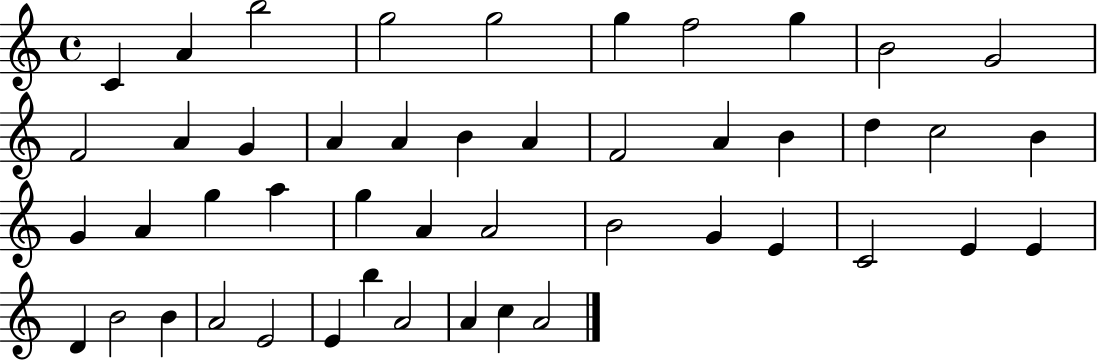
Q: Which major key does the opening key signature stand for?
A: C major